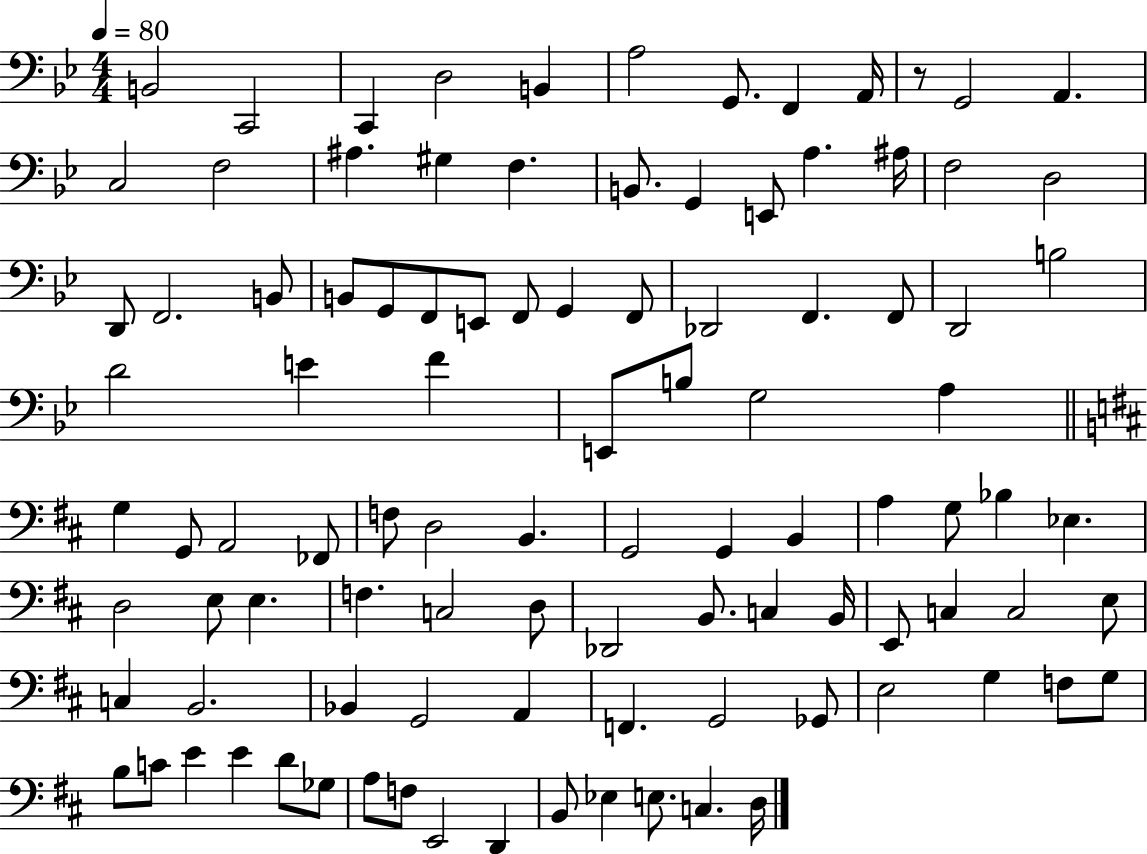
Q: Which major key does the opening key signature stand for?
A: Bb major